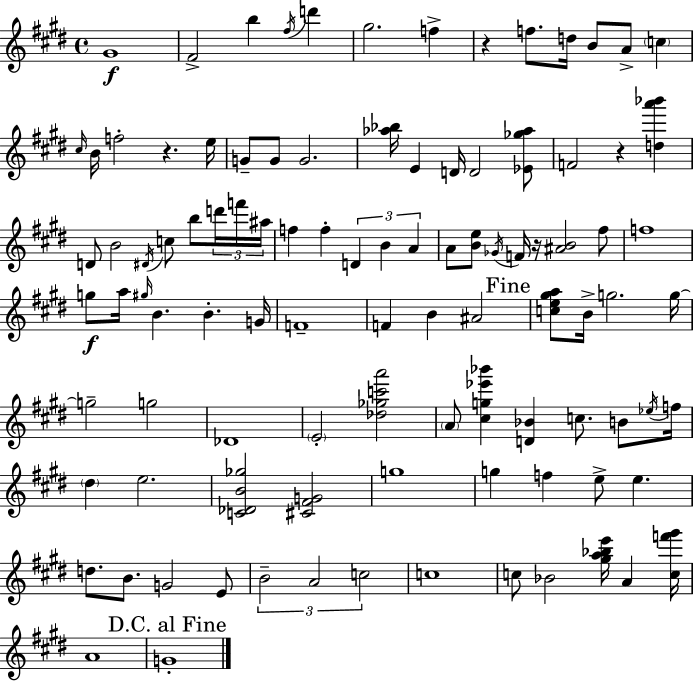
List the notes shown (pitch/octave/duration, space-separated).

G#4/w F#4/h B5/q {F#5/s} D6/q G#5/h. F5/q R/q F5/e. D5/s B4/e A4/e C5/q {C#5/s} B4/s F5/h R/q. E5/s G4/e G4/e G4/h. [Ab5,Bb5]/s E4/q D4/s D4/h [Eb4,Gb5,Ab5]/e F4/h R/q [D5,A6,Bb6]/q D4/e B4/h {D#4/s} C5/e B5/e 3(D6/s F6/s A#5/s) F5/q F5/q 3(D4/q B4/q A4/q) A4/e [B4,E5]/e {Gb4/s} F4/s R/s [A#4,B4]/h F#5/e F5/w G5/e A5/s {G#5/s} B4/q. B4/q. G4/s F4/w F4/q B4/q A#4/h [C5,E5,G#5,A5]/e B4/s G5/h. G5/s G5/h G5/h Db4/w E4/h [Db5,Gb5,C6,A6]/h A4/e [C#5,G5,Eb6,Bb6]/q [D4,Bb4]/q C5/e. B4/e {Eb5/s} F5/s D#5/q E5/h. [C4,Db4,B4,Gb5]/h [C#4,F#4,G4]/h G5/w G5/q F5/q E5/e E5/q. D5/e. B4/e. G4/h E4/e 3(B4/h A4/h C5/h) C5/w C5/e Bb4/h [G#5,A5,Bb5,E6]/s A4/q [C5,F6,G#6]/s A4/w G4/w